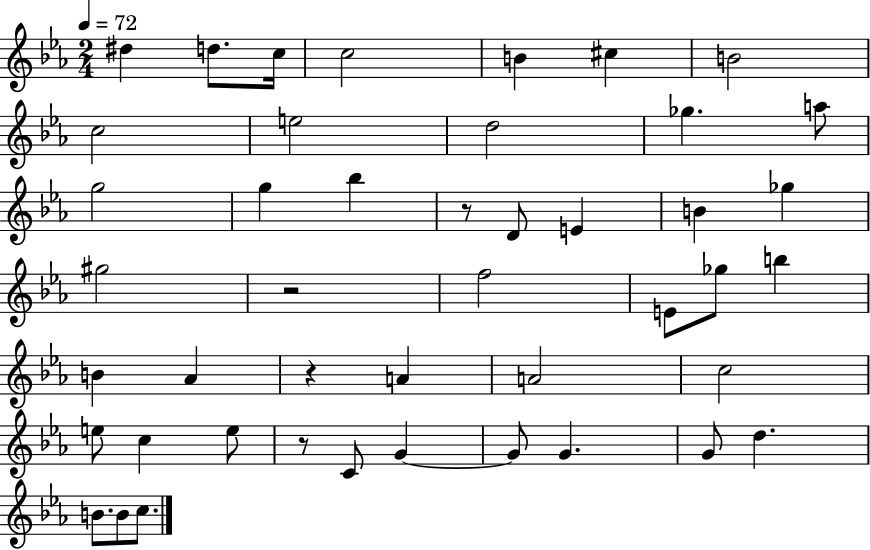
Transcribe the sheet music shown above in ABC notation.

X:1
T:
M:2/4
L:1/8
Q:1/4=72
K:Eb
^d2 =d3/2 c/2 | c4 | =B2 ^c2 | =B4 |
c4 | =e4 | d4 | _g3 =a |
g4 | g2 b2 | z D =E2 | =B2 _g2 |
^g4 | z4 | f4 | =E _g =b2 |
=B2 A2 | z2 =A2 | =A4 | c4 |
=e c2 =e | z C G2- | G G3 | G d3 |
=B3/2 =B c3/2 |]